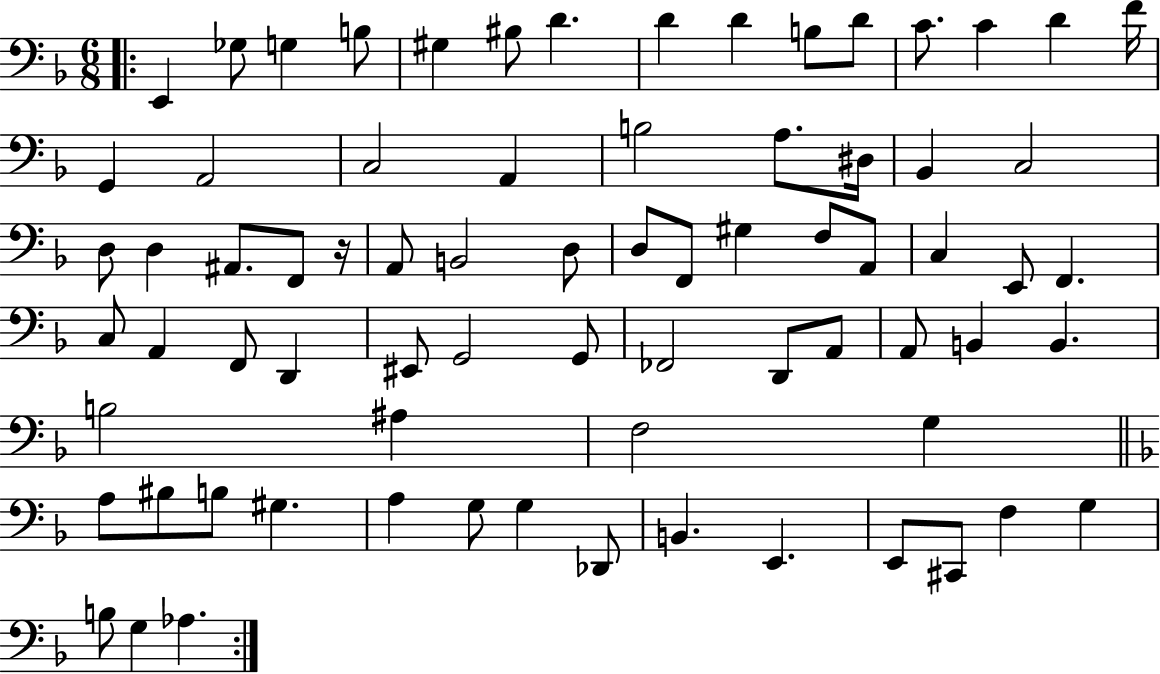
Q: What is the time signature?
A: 6/8